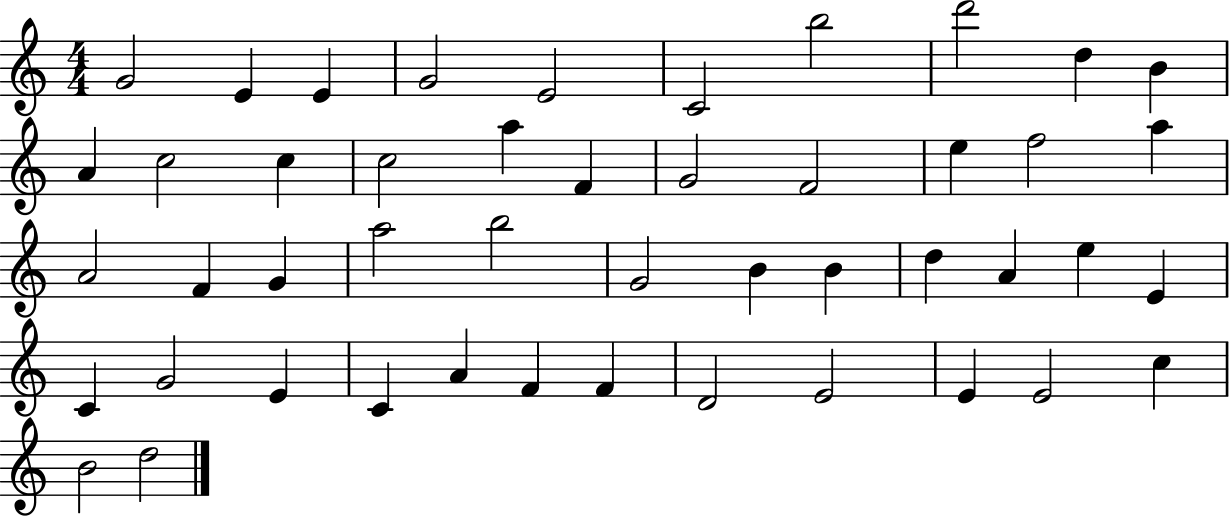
X:1
T:
M:4/4
L:1/8
K:C
G4 E2 E2 | G4 E4 | C4 b4 | d'4 d2 B2 |
A2 c4 c2 | c4 a2 F2 | G4 F4 | e2 f4 a2 |
A4 F2 G2 | a4 b4 | G4 B2 B2 | d2 A2 e2 E2 |
C2 G4 E2 | C2 A2 F2 F2 | D4 E4 | E2 E4 c2 |
B4 d4 |]